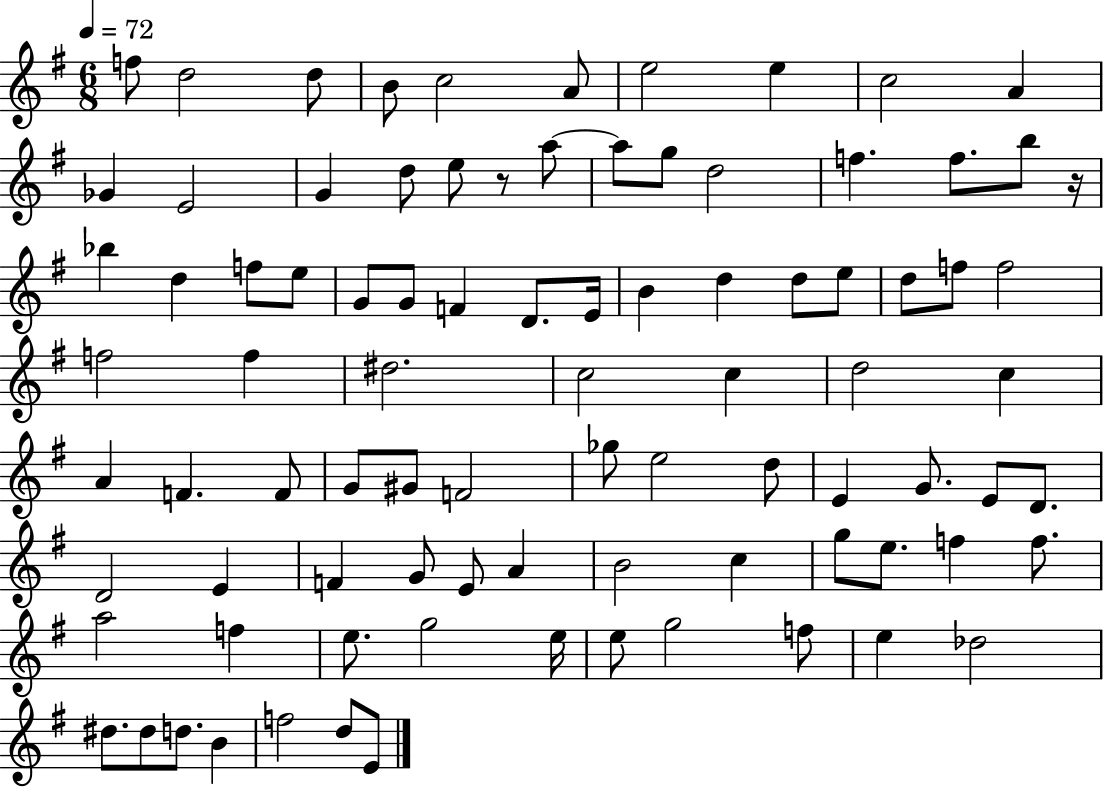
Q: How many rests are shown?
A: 2